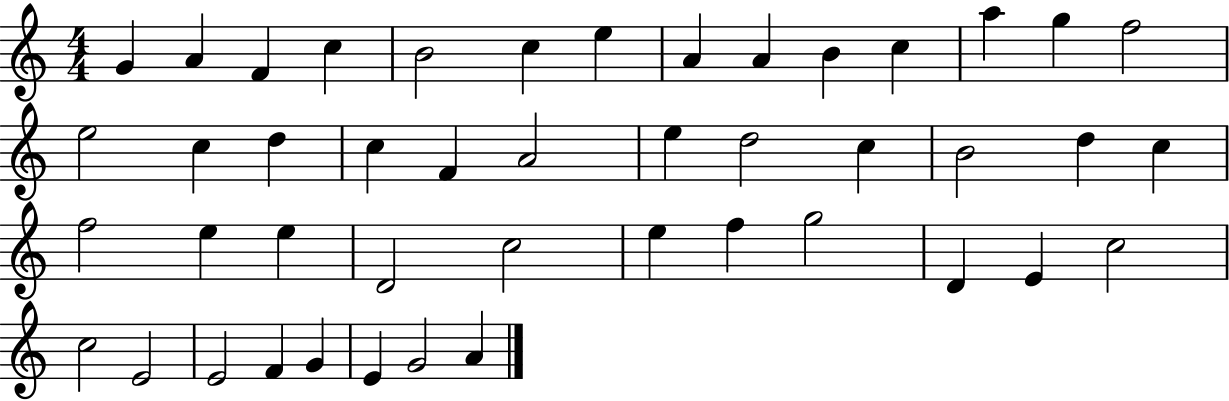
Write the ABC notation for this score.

X:1
T:
M:4/4
L:1/8
K:C
G2 A2 F2 c2 | B4 c2 e2 | A2 A2 B2 c2 | a2 g2 f4 |
e4 c2 d2 | c2 F2 A4 | e2 d4 c2 | B4 d2 c2 |
f4 e2 e2 | D4 c4 | e2 f2 g4 | D2 E2 c4 |
c4 E4 | E4 F2 G2 | E2 G4 A2 |]